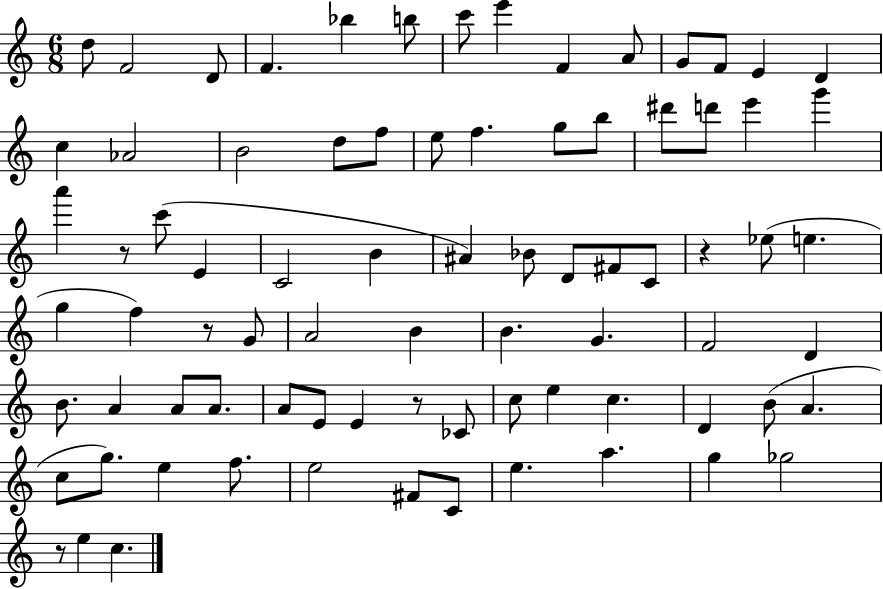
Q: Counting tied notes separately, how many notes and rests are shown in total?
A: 80